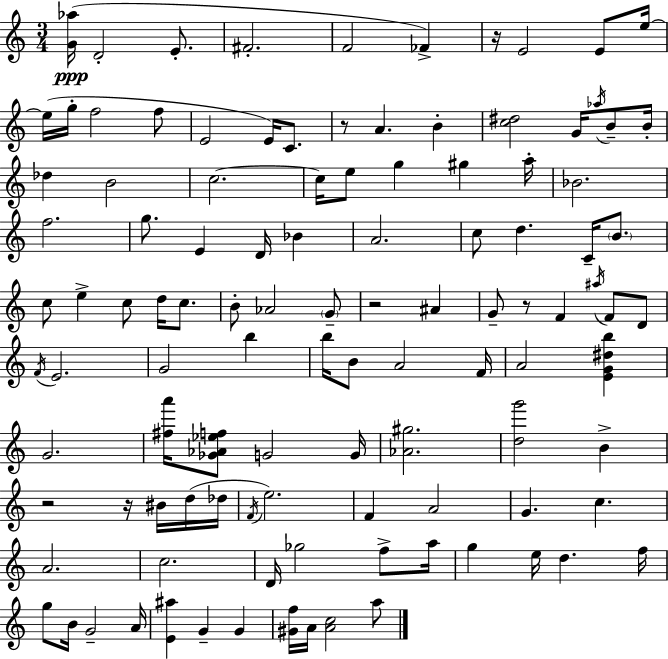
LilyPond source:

{
  \clef treble
  \numericTimeSignature
  \time 3/4
  \key c \major
  <g' aes''>16(\ppp d'2-. e'8.-. | fis'2.-. | f'2 fes'4->) | r16 e'2 e'8 e''16~ | \break e''16( g''16-. f''2 f''8 | e'2 e'16) c'8. | r8 a'4. b'4-. | <c'' dis''>2 g'16 \acciaccatura { aes''16 } b'8-- b'16-. | \break des''4 b'2 | c''2.~ | c''16 e''8 g''4 gis''4 a''16-. | bes'2. | \break f''2. | g''8. e'4 d'16 bes'4 | a'2. | c''8 d''4. c'16-- \parenthesize b'8. | \break c''8 e''4-> c''8 d''16 c''8. | b'8-. aes'2 \parenthesize g'8-- | r2 ais'4 | g'8-- r8 f'4 \acciaccatura { ais''16 } f'8 d'8 | \break \acciaccatura { f'16 } e'2. | g'2 b''4 | b''16 b'8 a'2 f'16 | a'2 <e' g' dis'' b''>4 | \break g'2. | <fis'' a'''>16 <ges' aes' ees'' f''>8 g'2 g'16 | <aes' gis''>2. | <d'' g'''>2 b'4-> | \break r2 r16 bis'16 d''16( des''16 | \acciaccatura { f'16 }) e''2. | f'4 a'2 | g'4. c''4. | \break a'2. | c''2. | d'16 ges''2 f''8-> a''16 | g''4 e''16 d''4. f''16 | \break g''8 b'16 g'2-- a'16 | <e' ais''>4 g'4-- g'4 | <gis' f''>16 a'16 <a' c''>2 a''8 | \bar "|."
}